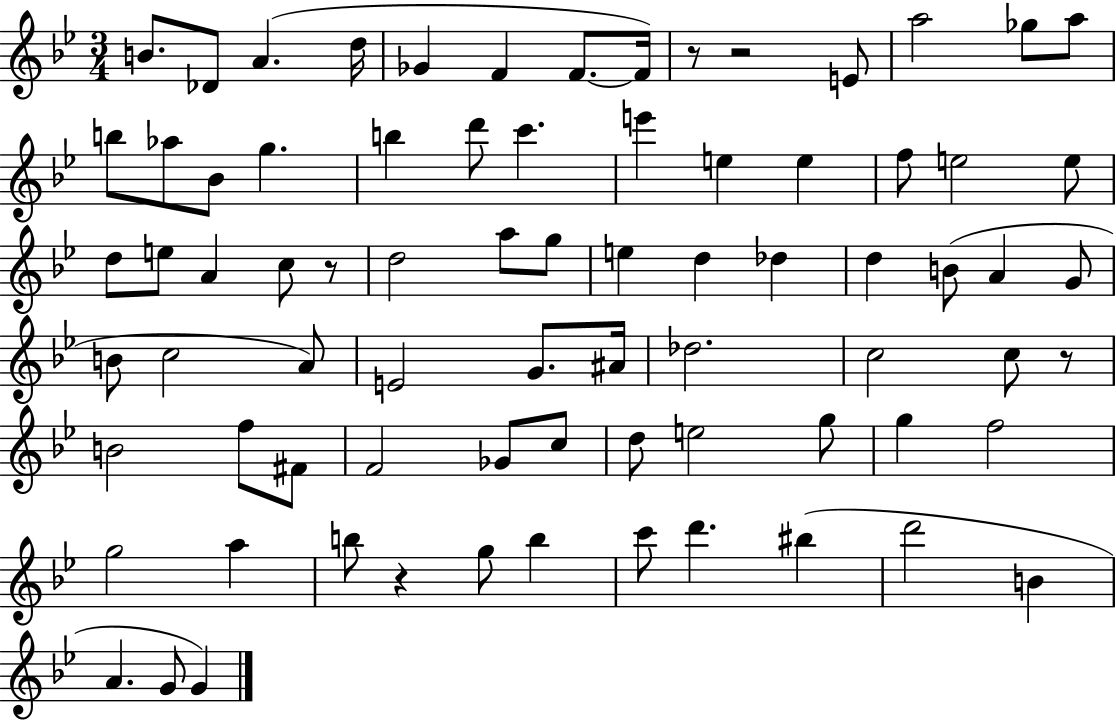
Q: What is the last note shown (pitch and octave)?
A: G4